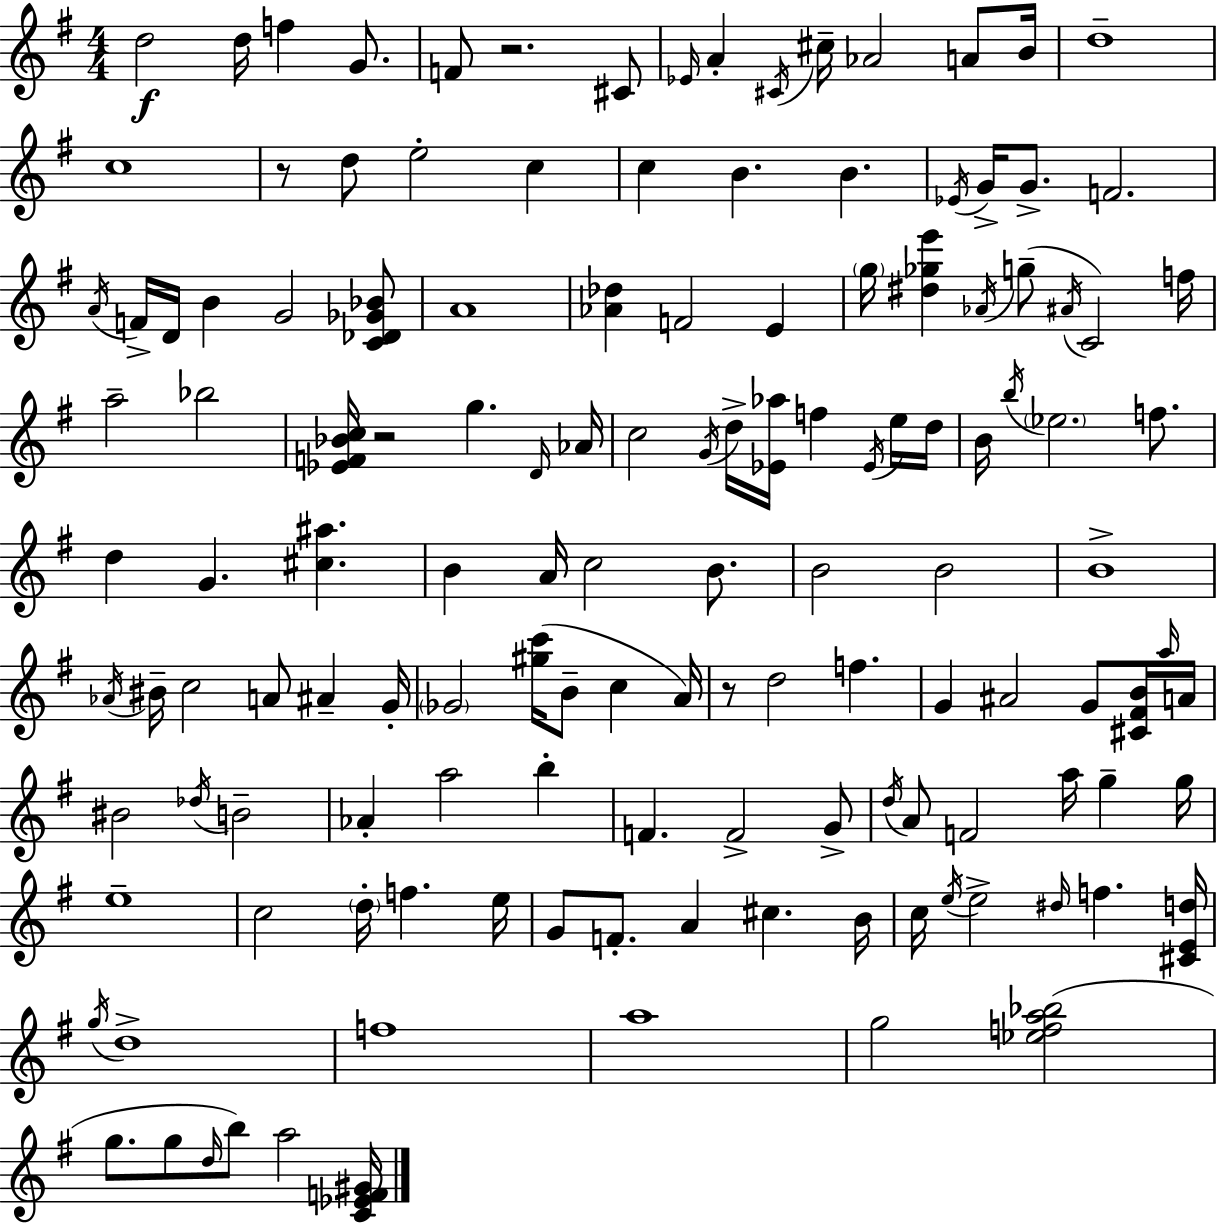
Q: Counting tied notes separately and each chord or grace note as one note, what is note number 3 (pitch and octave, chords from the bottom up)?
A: F5